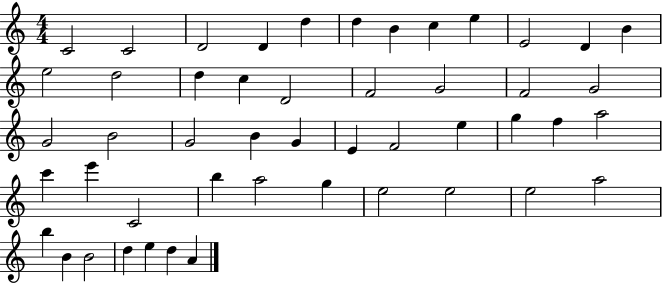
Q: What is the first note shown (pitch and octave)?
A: C4